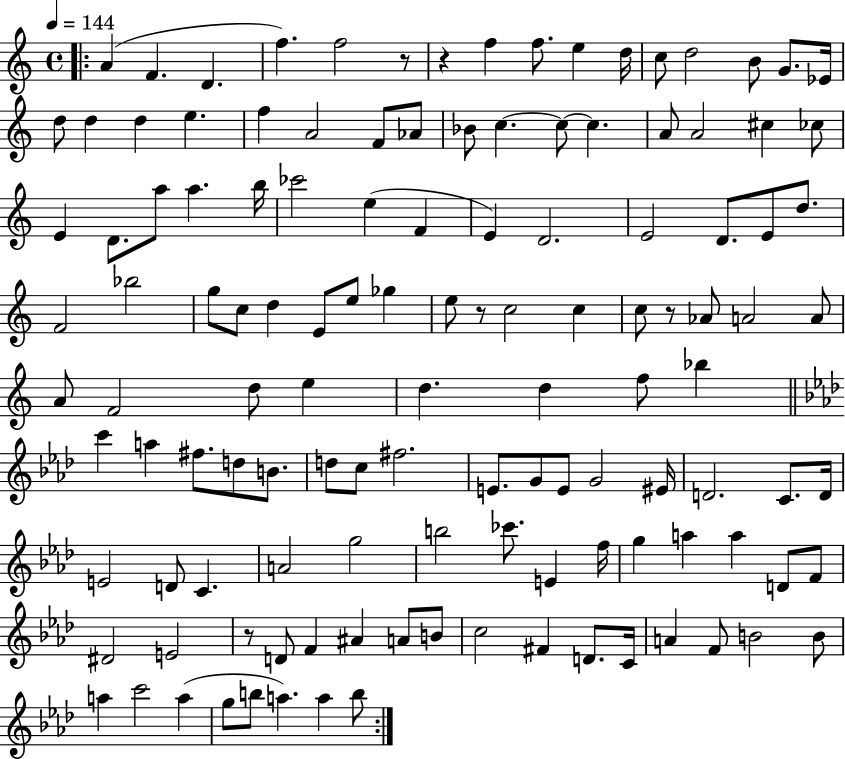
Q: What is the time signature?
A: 4/4